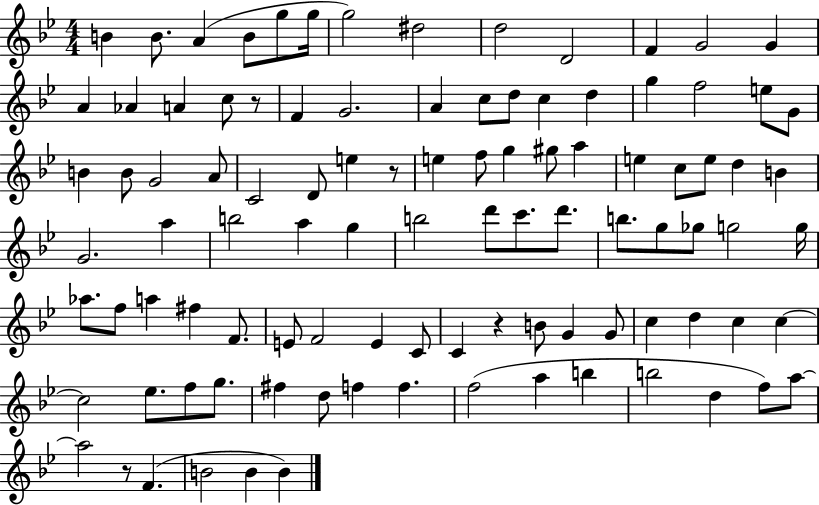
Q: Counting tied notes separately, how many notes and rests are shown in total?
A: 100